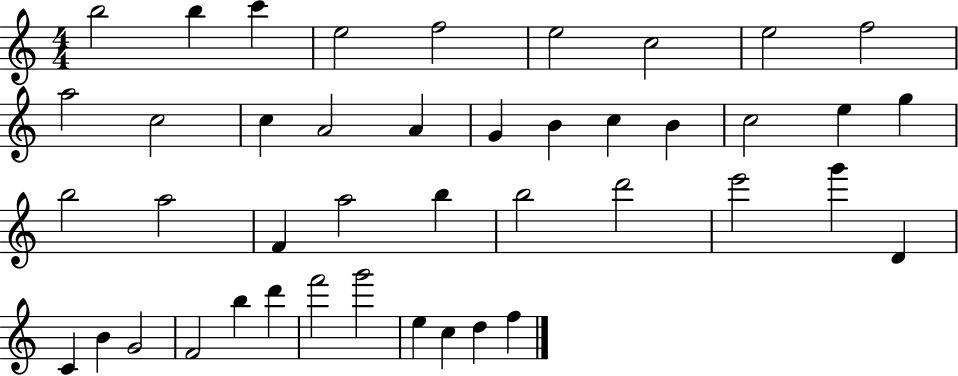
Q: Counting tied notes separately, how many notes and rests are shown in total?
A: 43